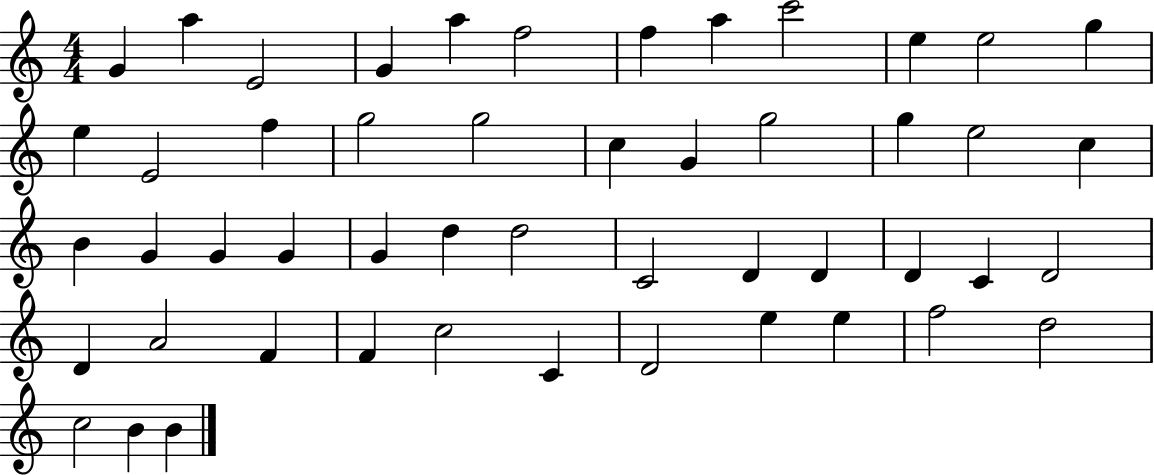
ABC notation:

X:1
T:
M:4/4
L:1/8
K:C
G2 a2 E4 | G2 a2 f4 | f2 a2 c'4 | e2 e4 g2 |
e2 E4 f2 | g4 g4 | c2 G2 g4 | g2 e4 c2 |
B2 G2 G2 G2 | G2 d2 d4 | C4 D2 D2 | D2 C2 D4 |
D2 A4 F2 | F2 c4 C2 | D4 e2 e2 | f4 d4 |
c4 B2 B2 |]